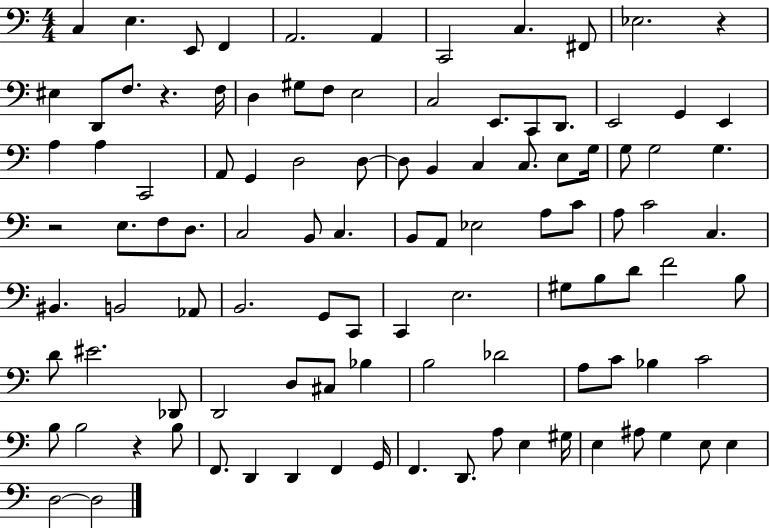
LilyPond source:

{
  \clef bass
  \numericTimeSignature
  \time 4/4
  \key c \major
  c4 e4. e,8 f,4 | a,2. a,4 | c,2 c4. fis,8 | ees2. r4 | \break eis4 d,8 f8. r4. f16 | d4 gis8 f8 e2 | c2 e,8. c,8 d,8. | e,2 g,4 e,4 | \break a4 a4 c,2 | a,8 g,4 d2 d8~ | d8 b,4 c4 c8. e8 g16 | g8 g2 g4. | \break r2 e8. f8 d8. | c2 b,8 c4. | b,8 a,8 ees2 a8 c'8 | a8 c'2 c4. | \break bis,4. b,2 aes,8 | b,2. g,8 c,8 | c,4 e2. | gis8 b8 d'8 f'2 b8 | \break d'8 eis'2. des,8 | d,2 d8 cis8 bes4 | b2 des'2 | a8 c'8 bes4 c'2 | \break b8 b2 r4 b8 | f,8. d,4 d,4 f,4 g,16 | f,4. d,8. a8 e4 gis16 | e4 ais8 g4 e8 e4 | \break d2~ d2 | \bar "|."
}